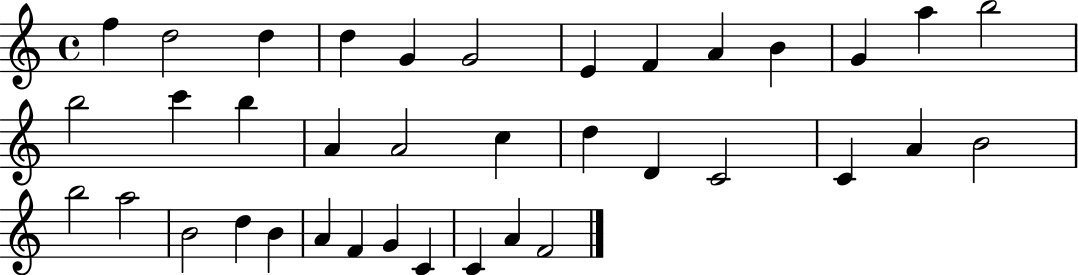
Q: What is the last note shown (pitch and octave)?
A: F4